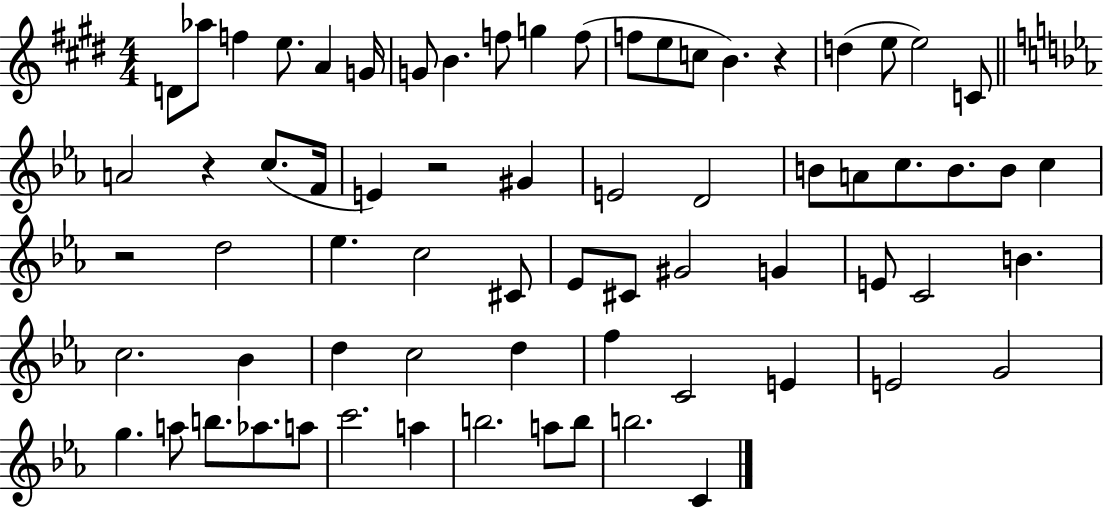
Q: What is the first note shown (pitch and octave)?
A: D4